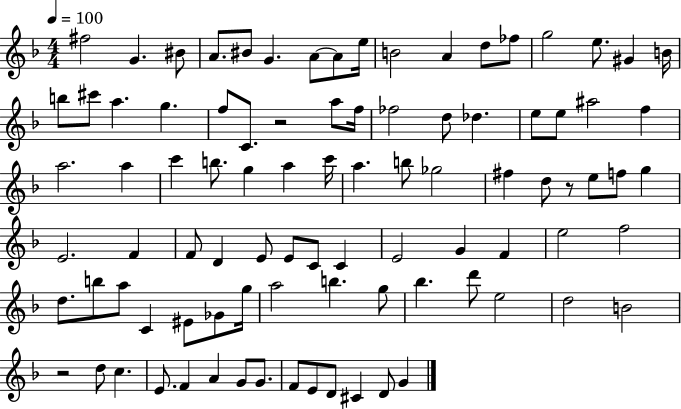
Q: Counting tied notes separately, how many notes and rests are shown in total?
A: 91